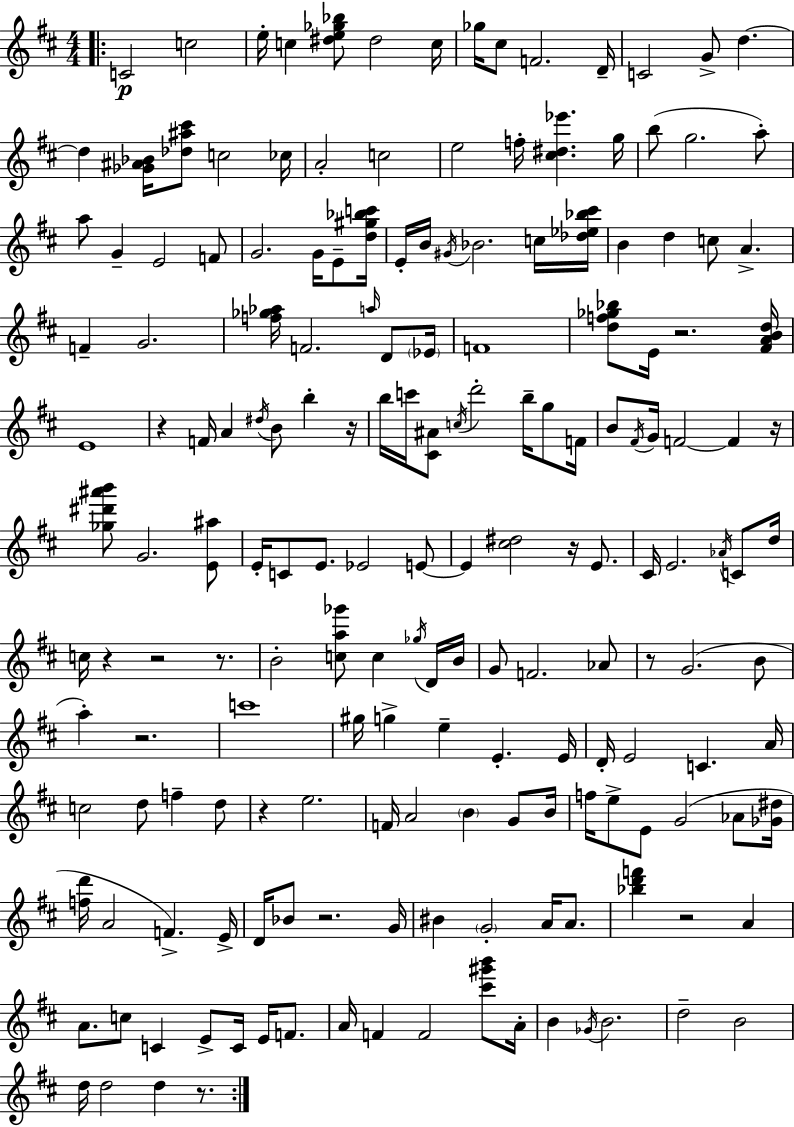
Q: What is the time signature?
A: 4/4